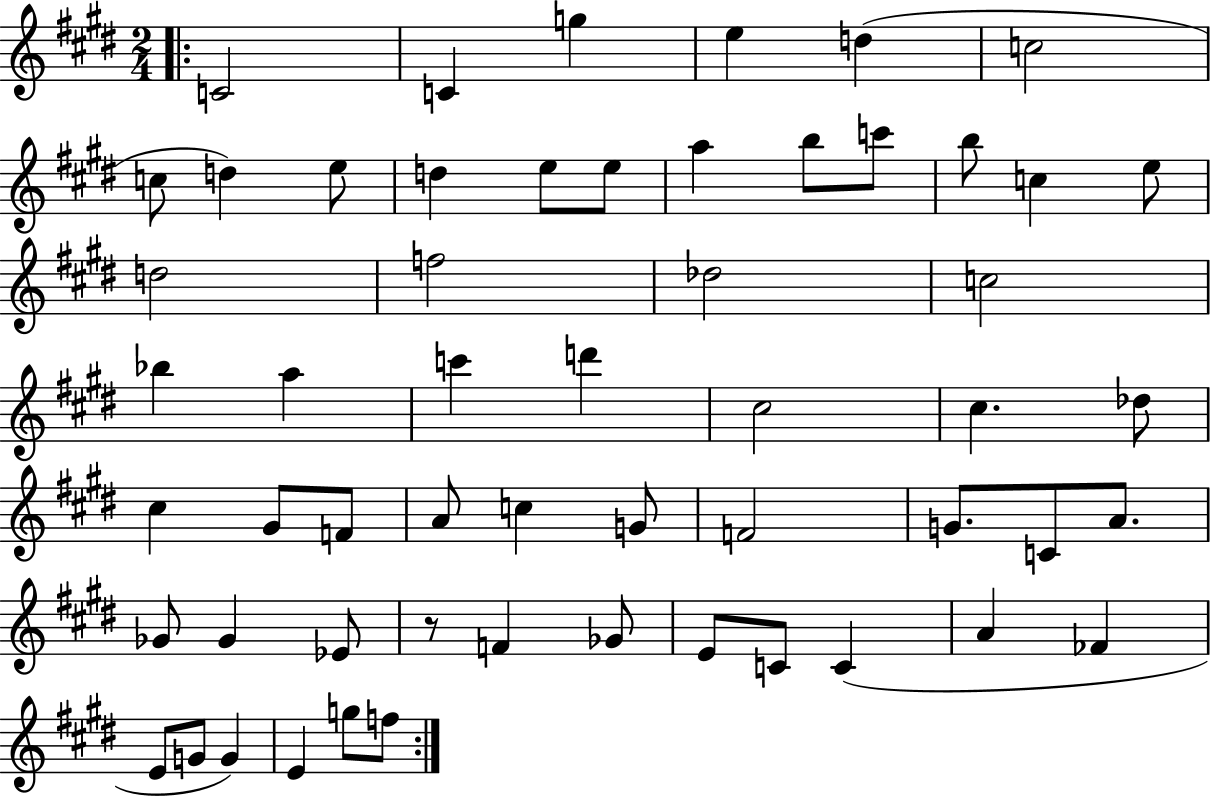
{
  \clef treble
  \numericTimeSignature
  \time 2/4
  \key e \major
  \repeat volta 2 { \bar ".|:" c'2 | c'4 g''4 | e''4 d''4( | c''2 | \break c''8 d''4) e''8 | d''4 e''8 e''8 | a''4 b''8 c'''8 | b''8 c''4 e''8 | \break d''2 | f''2 | des''2 | c''2 | \break bes''4 a''4 | c'''4 d'''4 | cis''2 | cis''4. des''8 | \break cis''4 gis'8 f'8 | a'8 c''4 g'8 | f'2 | g'8. c'8 a'8. | \break ges'8 ges'4 ees'8 | r8 f'4 ges'8 | e'8 c'8 c'4( | a'4 fes'4 | \break e'8 g'8 g'4) | e'4 g''8 f''8 | }
}